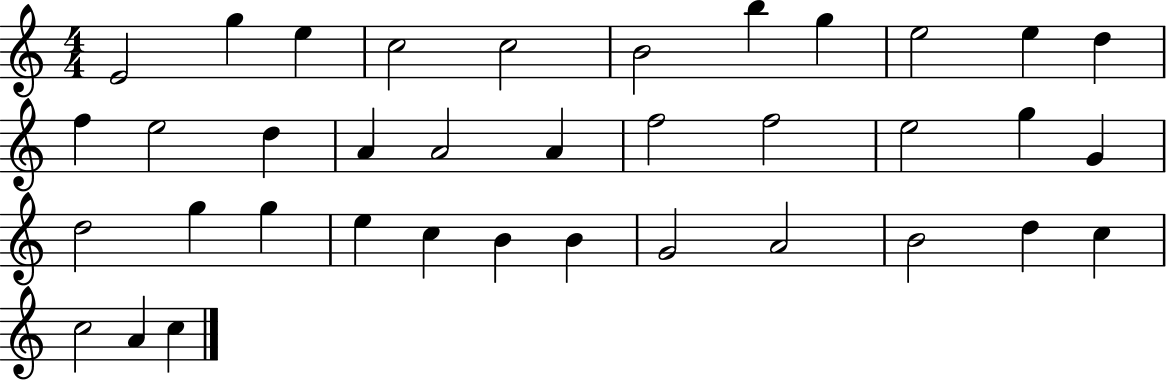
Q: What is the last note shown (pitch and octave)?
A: C5